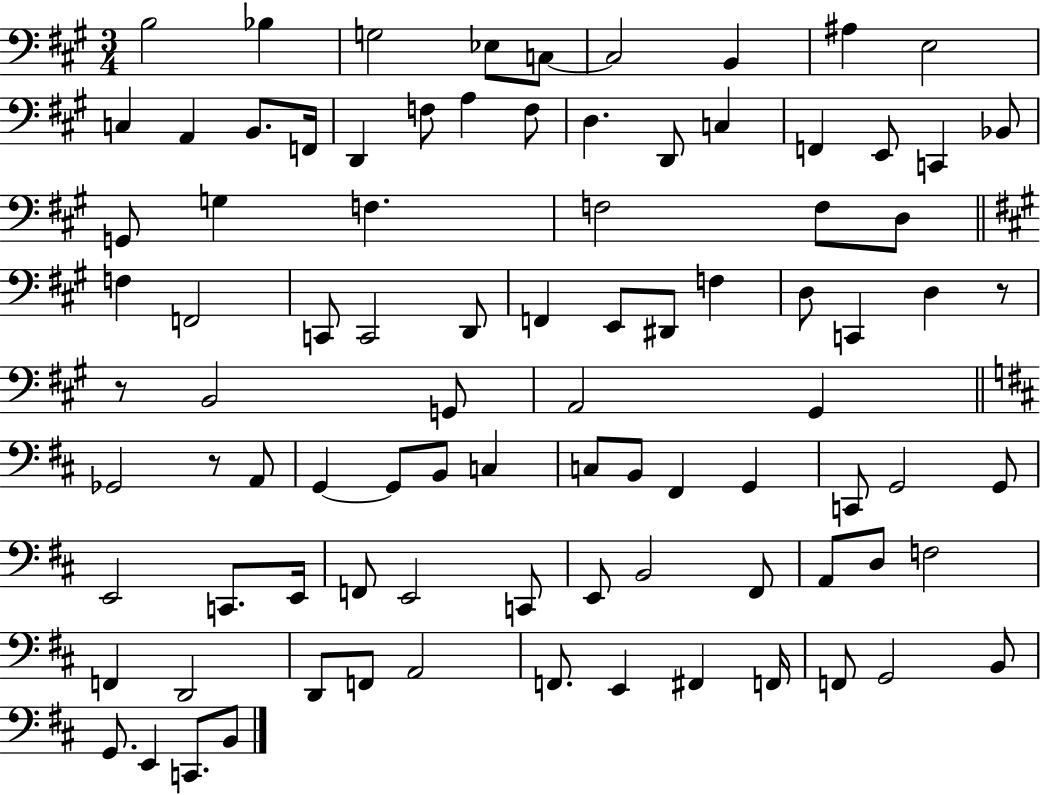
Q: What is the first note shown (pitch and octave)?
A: B3